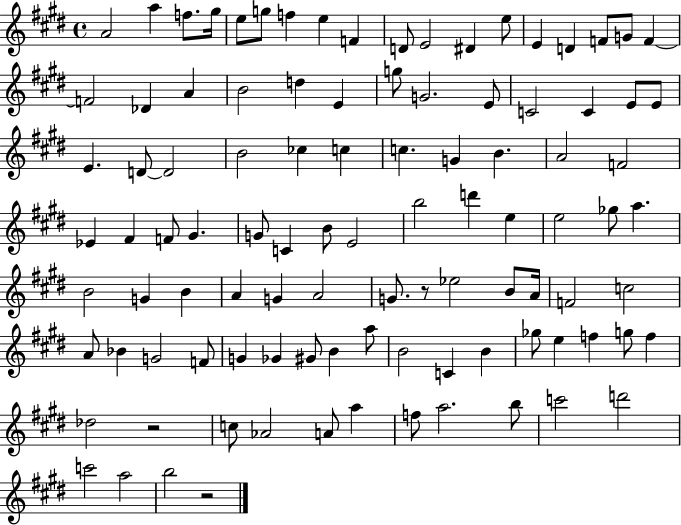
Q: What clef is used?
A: treble